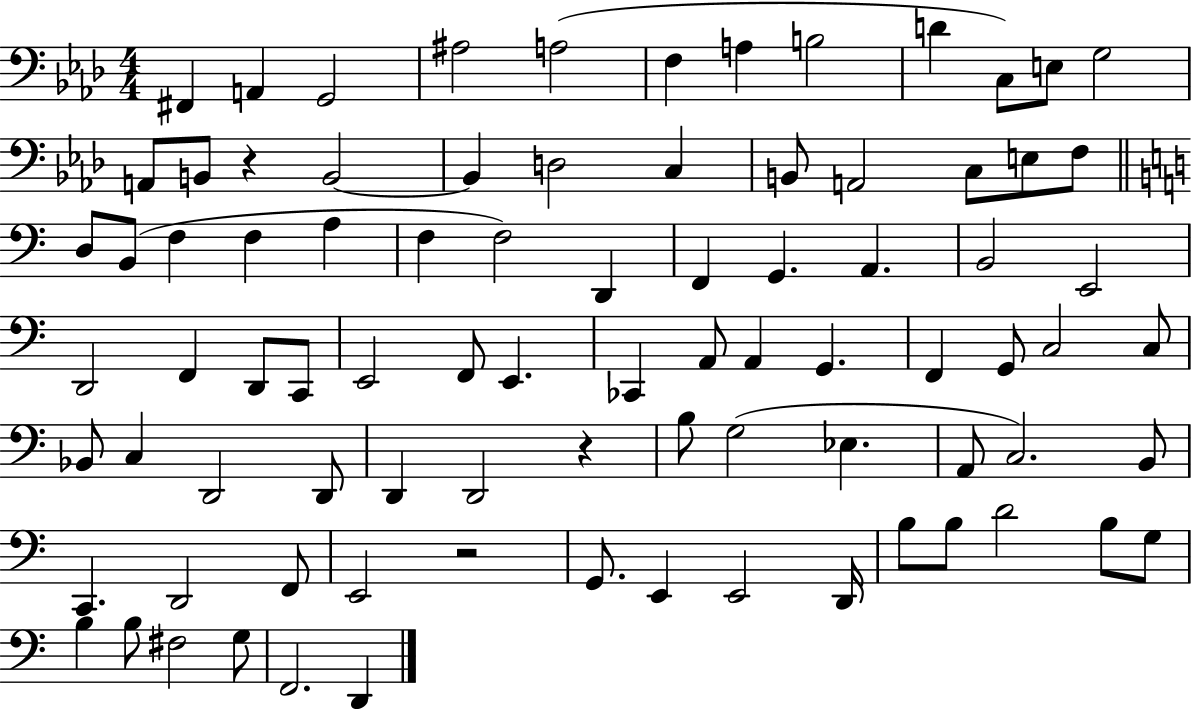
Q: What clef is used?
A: bass